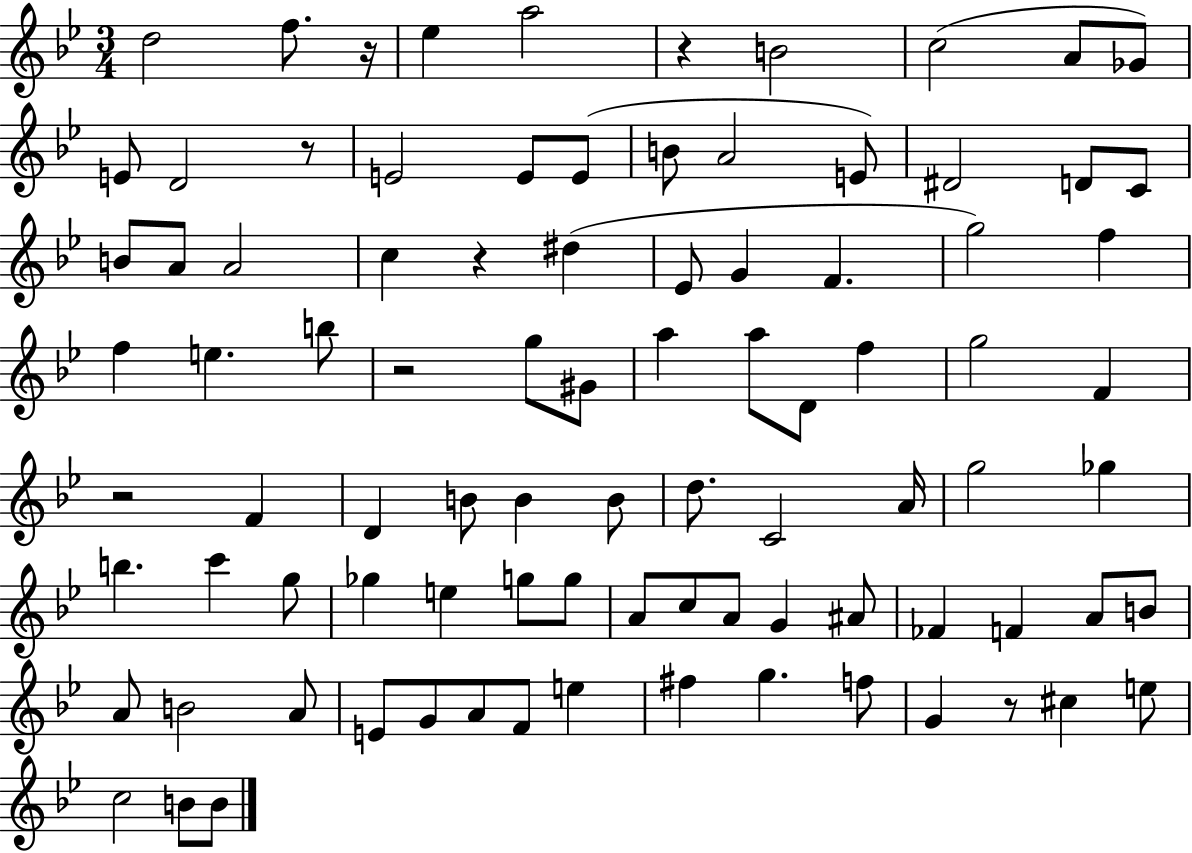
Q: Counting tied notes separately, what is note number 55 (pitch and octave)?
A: E5